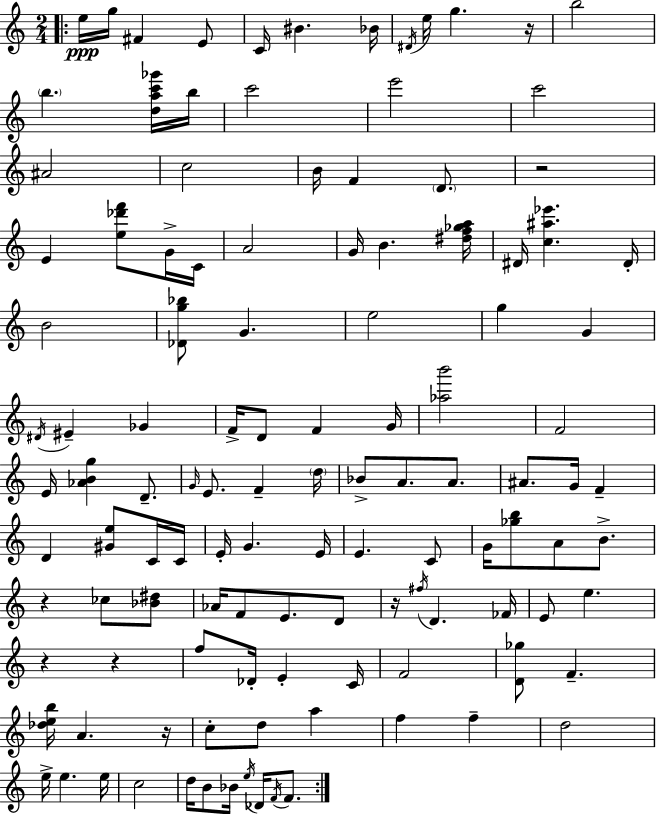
E5/s G5/s F#4/q E4/e C4/s B#4/q. Bb4/s {D#4/s} E5/s G5/q. R/s B5/h B5/q. [D5,A5,C6,Gb6]/s B5/s C6/h E6/h C6/h A#4/h C5/h B4/s F4/q D4/e. R/h E4/q [E5,Db6,F6]/e G4/s C4/s A4/h G4/s B4/q. [D#5,F5,Gb5,A5]/s D#4/s [C5,A#5,Eb6]/q. D#4/s B4/h [Db4,G5,Bb5]/e G4/q. E5/h G5/q G4/q {D#4/s} E#4/q Gb4/q F4/s D4/e F4/q G4/s [Ab5,B6]/h F4/h E4/s [Ab4,B4,G5]/q D4/e. {G4/s} E4/e. F4/q D5/s Bb4/e A4/e. A4/e. A#4/e. G4/s F4/q D4/q [G#4,E5]/e C4/s C4/s E4/s G4/q. E4/s E4/q. C4/e G4/s [Gb5,B5]/e A4/e B4/e. R/q Cb5/e [Bb4,D#5]/e Ab4/s F4/e E4/e. D4/e R/s {F#5/s} D4/q. Fb4/s E4/e E5/q. R/q R/q F5/e Db4/s E4/q C4/s F4/h [D4,Gb5]/e F4/q. [Db5,E5,B5]/s A4/q. R/s C5/e D5/e A5/q F5/q F5/q D5/h E5/s E5/q. E5/s C5/h D5/s B4/e Bb4/s {E5/s} Db4/s {F4/s} F4/e.